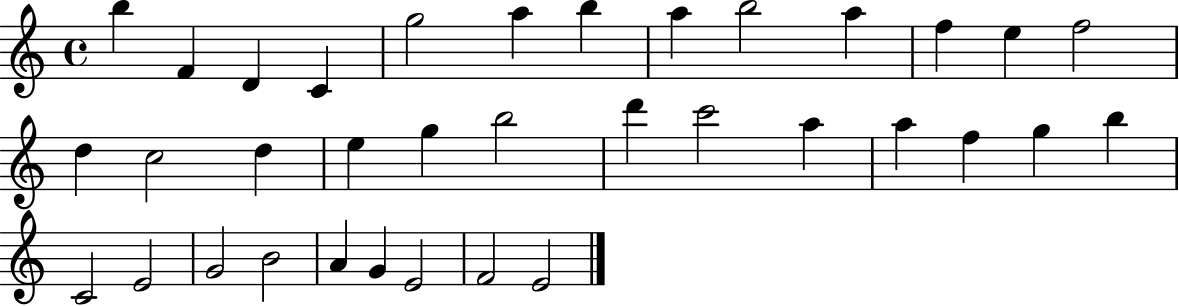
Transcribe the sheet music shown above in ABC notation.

X:1
T:
M:C
L:1/8
K:C
b2 F2 D2 C2 | g4 a2 b2 | a2 b4 a2 | f2 e2 f4 |
d2 c4 d2 | e2 g2 b4 | d'2 c'4 a2 | a2 f2 g2 b2 |
C4 E4 | G4 B4 | A2 G2 E4 | F4 E4 |]